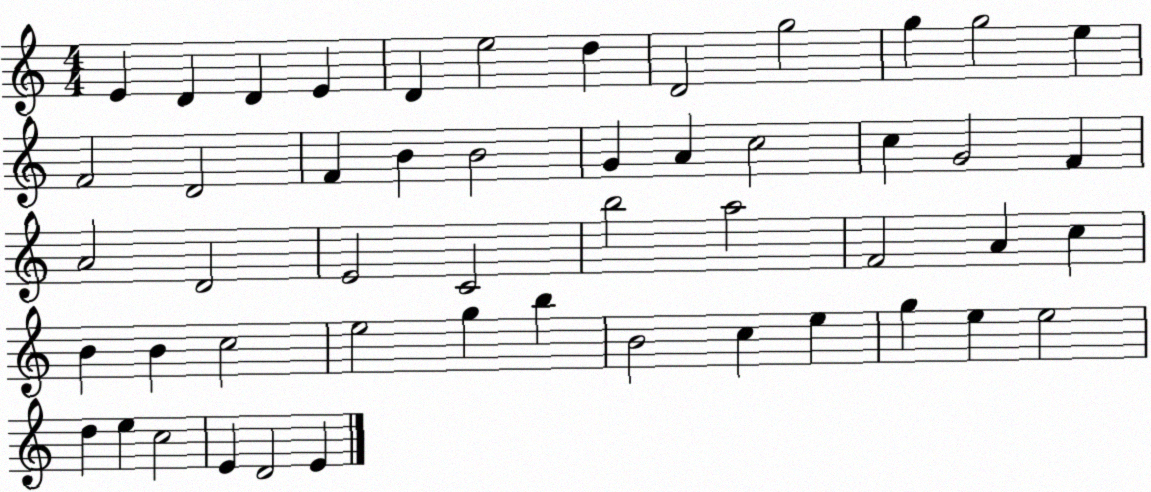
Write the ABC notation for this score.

X:1
T:
M:4/4
L:1/8
K:C
E2 D2 D2 E2 | D2 e4 d2 | D4 g4 | g2 g4 e2 |
F4 D4 | F2 B2 B4 | G2 A2 c4 | c2 G4 F2 |
A4 D4 | E4 C4 | b4 a4 | F4 A2 c2 |
B2 B2 c4 | e4 g2 b2 | B4 c2 e2 | g2 e2 e4 |
d2 e2 c4 | E2 D4 E2 |]